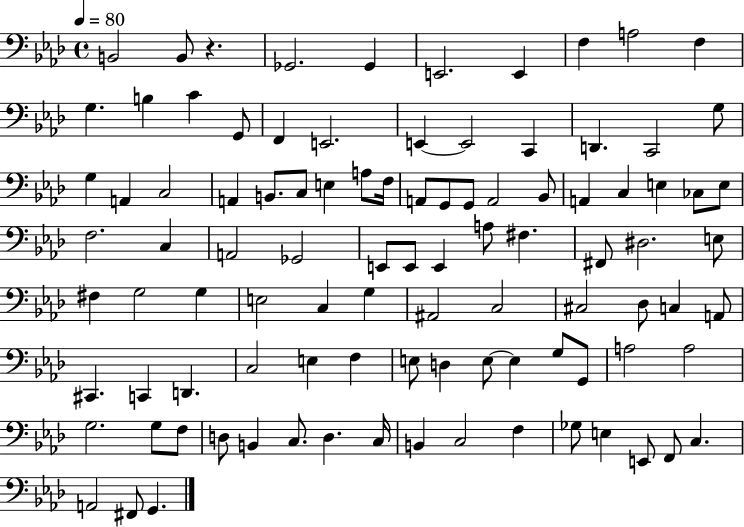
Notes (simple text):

B2/h B2/e R/q. Gb2/h. Gb2/q E2/h. E2/q F3/q A3/h F3/q G3/q. B3/q C4/q G2/e F2/q E2/h. E2/q E2/h C2/q D2/q. C2/h G3/e G3/q A2/q C3/h A2/q B2/e. C3/e E3/q A3/e F3/s A2/e G2/e G2/e A2/h Bb2/e A2/q C3/q E3/q Cb3/e E3/e F3/h. C3/q A2/h Gb2/h E2/e E2/e E2/q A3/e F#3/q. F#2/e D#3/h. E3/e F#3/q G3/h G3/q E3/h C3/q G3/q A#2/h C3/h C#3/h Db3/e C3/q A2/e C#2/q. C2/q D2/q. C3/h E3/q F3/q E3/e D3/q E3/e E3/q G3/e G2/e A3/h A3/h G3/h. G3/e F3/e D3/e B2/q C3/e. D3/q. C3/s B2/q C3/h F3/q Gb3/e E3/q E2/e F2/e C3/q. A2/h F#2/e G2/q.